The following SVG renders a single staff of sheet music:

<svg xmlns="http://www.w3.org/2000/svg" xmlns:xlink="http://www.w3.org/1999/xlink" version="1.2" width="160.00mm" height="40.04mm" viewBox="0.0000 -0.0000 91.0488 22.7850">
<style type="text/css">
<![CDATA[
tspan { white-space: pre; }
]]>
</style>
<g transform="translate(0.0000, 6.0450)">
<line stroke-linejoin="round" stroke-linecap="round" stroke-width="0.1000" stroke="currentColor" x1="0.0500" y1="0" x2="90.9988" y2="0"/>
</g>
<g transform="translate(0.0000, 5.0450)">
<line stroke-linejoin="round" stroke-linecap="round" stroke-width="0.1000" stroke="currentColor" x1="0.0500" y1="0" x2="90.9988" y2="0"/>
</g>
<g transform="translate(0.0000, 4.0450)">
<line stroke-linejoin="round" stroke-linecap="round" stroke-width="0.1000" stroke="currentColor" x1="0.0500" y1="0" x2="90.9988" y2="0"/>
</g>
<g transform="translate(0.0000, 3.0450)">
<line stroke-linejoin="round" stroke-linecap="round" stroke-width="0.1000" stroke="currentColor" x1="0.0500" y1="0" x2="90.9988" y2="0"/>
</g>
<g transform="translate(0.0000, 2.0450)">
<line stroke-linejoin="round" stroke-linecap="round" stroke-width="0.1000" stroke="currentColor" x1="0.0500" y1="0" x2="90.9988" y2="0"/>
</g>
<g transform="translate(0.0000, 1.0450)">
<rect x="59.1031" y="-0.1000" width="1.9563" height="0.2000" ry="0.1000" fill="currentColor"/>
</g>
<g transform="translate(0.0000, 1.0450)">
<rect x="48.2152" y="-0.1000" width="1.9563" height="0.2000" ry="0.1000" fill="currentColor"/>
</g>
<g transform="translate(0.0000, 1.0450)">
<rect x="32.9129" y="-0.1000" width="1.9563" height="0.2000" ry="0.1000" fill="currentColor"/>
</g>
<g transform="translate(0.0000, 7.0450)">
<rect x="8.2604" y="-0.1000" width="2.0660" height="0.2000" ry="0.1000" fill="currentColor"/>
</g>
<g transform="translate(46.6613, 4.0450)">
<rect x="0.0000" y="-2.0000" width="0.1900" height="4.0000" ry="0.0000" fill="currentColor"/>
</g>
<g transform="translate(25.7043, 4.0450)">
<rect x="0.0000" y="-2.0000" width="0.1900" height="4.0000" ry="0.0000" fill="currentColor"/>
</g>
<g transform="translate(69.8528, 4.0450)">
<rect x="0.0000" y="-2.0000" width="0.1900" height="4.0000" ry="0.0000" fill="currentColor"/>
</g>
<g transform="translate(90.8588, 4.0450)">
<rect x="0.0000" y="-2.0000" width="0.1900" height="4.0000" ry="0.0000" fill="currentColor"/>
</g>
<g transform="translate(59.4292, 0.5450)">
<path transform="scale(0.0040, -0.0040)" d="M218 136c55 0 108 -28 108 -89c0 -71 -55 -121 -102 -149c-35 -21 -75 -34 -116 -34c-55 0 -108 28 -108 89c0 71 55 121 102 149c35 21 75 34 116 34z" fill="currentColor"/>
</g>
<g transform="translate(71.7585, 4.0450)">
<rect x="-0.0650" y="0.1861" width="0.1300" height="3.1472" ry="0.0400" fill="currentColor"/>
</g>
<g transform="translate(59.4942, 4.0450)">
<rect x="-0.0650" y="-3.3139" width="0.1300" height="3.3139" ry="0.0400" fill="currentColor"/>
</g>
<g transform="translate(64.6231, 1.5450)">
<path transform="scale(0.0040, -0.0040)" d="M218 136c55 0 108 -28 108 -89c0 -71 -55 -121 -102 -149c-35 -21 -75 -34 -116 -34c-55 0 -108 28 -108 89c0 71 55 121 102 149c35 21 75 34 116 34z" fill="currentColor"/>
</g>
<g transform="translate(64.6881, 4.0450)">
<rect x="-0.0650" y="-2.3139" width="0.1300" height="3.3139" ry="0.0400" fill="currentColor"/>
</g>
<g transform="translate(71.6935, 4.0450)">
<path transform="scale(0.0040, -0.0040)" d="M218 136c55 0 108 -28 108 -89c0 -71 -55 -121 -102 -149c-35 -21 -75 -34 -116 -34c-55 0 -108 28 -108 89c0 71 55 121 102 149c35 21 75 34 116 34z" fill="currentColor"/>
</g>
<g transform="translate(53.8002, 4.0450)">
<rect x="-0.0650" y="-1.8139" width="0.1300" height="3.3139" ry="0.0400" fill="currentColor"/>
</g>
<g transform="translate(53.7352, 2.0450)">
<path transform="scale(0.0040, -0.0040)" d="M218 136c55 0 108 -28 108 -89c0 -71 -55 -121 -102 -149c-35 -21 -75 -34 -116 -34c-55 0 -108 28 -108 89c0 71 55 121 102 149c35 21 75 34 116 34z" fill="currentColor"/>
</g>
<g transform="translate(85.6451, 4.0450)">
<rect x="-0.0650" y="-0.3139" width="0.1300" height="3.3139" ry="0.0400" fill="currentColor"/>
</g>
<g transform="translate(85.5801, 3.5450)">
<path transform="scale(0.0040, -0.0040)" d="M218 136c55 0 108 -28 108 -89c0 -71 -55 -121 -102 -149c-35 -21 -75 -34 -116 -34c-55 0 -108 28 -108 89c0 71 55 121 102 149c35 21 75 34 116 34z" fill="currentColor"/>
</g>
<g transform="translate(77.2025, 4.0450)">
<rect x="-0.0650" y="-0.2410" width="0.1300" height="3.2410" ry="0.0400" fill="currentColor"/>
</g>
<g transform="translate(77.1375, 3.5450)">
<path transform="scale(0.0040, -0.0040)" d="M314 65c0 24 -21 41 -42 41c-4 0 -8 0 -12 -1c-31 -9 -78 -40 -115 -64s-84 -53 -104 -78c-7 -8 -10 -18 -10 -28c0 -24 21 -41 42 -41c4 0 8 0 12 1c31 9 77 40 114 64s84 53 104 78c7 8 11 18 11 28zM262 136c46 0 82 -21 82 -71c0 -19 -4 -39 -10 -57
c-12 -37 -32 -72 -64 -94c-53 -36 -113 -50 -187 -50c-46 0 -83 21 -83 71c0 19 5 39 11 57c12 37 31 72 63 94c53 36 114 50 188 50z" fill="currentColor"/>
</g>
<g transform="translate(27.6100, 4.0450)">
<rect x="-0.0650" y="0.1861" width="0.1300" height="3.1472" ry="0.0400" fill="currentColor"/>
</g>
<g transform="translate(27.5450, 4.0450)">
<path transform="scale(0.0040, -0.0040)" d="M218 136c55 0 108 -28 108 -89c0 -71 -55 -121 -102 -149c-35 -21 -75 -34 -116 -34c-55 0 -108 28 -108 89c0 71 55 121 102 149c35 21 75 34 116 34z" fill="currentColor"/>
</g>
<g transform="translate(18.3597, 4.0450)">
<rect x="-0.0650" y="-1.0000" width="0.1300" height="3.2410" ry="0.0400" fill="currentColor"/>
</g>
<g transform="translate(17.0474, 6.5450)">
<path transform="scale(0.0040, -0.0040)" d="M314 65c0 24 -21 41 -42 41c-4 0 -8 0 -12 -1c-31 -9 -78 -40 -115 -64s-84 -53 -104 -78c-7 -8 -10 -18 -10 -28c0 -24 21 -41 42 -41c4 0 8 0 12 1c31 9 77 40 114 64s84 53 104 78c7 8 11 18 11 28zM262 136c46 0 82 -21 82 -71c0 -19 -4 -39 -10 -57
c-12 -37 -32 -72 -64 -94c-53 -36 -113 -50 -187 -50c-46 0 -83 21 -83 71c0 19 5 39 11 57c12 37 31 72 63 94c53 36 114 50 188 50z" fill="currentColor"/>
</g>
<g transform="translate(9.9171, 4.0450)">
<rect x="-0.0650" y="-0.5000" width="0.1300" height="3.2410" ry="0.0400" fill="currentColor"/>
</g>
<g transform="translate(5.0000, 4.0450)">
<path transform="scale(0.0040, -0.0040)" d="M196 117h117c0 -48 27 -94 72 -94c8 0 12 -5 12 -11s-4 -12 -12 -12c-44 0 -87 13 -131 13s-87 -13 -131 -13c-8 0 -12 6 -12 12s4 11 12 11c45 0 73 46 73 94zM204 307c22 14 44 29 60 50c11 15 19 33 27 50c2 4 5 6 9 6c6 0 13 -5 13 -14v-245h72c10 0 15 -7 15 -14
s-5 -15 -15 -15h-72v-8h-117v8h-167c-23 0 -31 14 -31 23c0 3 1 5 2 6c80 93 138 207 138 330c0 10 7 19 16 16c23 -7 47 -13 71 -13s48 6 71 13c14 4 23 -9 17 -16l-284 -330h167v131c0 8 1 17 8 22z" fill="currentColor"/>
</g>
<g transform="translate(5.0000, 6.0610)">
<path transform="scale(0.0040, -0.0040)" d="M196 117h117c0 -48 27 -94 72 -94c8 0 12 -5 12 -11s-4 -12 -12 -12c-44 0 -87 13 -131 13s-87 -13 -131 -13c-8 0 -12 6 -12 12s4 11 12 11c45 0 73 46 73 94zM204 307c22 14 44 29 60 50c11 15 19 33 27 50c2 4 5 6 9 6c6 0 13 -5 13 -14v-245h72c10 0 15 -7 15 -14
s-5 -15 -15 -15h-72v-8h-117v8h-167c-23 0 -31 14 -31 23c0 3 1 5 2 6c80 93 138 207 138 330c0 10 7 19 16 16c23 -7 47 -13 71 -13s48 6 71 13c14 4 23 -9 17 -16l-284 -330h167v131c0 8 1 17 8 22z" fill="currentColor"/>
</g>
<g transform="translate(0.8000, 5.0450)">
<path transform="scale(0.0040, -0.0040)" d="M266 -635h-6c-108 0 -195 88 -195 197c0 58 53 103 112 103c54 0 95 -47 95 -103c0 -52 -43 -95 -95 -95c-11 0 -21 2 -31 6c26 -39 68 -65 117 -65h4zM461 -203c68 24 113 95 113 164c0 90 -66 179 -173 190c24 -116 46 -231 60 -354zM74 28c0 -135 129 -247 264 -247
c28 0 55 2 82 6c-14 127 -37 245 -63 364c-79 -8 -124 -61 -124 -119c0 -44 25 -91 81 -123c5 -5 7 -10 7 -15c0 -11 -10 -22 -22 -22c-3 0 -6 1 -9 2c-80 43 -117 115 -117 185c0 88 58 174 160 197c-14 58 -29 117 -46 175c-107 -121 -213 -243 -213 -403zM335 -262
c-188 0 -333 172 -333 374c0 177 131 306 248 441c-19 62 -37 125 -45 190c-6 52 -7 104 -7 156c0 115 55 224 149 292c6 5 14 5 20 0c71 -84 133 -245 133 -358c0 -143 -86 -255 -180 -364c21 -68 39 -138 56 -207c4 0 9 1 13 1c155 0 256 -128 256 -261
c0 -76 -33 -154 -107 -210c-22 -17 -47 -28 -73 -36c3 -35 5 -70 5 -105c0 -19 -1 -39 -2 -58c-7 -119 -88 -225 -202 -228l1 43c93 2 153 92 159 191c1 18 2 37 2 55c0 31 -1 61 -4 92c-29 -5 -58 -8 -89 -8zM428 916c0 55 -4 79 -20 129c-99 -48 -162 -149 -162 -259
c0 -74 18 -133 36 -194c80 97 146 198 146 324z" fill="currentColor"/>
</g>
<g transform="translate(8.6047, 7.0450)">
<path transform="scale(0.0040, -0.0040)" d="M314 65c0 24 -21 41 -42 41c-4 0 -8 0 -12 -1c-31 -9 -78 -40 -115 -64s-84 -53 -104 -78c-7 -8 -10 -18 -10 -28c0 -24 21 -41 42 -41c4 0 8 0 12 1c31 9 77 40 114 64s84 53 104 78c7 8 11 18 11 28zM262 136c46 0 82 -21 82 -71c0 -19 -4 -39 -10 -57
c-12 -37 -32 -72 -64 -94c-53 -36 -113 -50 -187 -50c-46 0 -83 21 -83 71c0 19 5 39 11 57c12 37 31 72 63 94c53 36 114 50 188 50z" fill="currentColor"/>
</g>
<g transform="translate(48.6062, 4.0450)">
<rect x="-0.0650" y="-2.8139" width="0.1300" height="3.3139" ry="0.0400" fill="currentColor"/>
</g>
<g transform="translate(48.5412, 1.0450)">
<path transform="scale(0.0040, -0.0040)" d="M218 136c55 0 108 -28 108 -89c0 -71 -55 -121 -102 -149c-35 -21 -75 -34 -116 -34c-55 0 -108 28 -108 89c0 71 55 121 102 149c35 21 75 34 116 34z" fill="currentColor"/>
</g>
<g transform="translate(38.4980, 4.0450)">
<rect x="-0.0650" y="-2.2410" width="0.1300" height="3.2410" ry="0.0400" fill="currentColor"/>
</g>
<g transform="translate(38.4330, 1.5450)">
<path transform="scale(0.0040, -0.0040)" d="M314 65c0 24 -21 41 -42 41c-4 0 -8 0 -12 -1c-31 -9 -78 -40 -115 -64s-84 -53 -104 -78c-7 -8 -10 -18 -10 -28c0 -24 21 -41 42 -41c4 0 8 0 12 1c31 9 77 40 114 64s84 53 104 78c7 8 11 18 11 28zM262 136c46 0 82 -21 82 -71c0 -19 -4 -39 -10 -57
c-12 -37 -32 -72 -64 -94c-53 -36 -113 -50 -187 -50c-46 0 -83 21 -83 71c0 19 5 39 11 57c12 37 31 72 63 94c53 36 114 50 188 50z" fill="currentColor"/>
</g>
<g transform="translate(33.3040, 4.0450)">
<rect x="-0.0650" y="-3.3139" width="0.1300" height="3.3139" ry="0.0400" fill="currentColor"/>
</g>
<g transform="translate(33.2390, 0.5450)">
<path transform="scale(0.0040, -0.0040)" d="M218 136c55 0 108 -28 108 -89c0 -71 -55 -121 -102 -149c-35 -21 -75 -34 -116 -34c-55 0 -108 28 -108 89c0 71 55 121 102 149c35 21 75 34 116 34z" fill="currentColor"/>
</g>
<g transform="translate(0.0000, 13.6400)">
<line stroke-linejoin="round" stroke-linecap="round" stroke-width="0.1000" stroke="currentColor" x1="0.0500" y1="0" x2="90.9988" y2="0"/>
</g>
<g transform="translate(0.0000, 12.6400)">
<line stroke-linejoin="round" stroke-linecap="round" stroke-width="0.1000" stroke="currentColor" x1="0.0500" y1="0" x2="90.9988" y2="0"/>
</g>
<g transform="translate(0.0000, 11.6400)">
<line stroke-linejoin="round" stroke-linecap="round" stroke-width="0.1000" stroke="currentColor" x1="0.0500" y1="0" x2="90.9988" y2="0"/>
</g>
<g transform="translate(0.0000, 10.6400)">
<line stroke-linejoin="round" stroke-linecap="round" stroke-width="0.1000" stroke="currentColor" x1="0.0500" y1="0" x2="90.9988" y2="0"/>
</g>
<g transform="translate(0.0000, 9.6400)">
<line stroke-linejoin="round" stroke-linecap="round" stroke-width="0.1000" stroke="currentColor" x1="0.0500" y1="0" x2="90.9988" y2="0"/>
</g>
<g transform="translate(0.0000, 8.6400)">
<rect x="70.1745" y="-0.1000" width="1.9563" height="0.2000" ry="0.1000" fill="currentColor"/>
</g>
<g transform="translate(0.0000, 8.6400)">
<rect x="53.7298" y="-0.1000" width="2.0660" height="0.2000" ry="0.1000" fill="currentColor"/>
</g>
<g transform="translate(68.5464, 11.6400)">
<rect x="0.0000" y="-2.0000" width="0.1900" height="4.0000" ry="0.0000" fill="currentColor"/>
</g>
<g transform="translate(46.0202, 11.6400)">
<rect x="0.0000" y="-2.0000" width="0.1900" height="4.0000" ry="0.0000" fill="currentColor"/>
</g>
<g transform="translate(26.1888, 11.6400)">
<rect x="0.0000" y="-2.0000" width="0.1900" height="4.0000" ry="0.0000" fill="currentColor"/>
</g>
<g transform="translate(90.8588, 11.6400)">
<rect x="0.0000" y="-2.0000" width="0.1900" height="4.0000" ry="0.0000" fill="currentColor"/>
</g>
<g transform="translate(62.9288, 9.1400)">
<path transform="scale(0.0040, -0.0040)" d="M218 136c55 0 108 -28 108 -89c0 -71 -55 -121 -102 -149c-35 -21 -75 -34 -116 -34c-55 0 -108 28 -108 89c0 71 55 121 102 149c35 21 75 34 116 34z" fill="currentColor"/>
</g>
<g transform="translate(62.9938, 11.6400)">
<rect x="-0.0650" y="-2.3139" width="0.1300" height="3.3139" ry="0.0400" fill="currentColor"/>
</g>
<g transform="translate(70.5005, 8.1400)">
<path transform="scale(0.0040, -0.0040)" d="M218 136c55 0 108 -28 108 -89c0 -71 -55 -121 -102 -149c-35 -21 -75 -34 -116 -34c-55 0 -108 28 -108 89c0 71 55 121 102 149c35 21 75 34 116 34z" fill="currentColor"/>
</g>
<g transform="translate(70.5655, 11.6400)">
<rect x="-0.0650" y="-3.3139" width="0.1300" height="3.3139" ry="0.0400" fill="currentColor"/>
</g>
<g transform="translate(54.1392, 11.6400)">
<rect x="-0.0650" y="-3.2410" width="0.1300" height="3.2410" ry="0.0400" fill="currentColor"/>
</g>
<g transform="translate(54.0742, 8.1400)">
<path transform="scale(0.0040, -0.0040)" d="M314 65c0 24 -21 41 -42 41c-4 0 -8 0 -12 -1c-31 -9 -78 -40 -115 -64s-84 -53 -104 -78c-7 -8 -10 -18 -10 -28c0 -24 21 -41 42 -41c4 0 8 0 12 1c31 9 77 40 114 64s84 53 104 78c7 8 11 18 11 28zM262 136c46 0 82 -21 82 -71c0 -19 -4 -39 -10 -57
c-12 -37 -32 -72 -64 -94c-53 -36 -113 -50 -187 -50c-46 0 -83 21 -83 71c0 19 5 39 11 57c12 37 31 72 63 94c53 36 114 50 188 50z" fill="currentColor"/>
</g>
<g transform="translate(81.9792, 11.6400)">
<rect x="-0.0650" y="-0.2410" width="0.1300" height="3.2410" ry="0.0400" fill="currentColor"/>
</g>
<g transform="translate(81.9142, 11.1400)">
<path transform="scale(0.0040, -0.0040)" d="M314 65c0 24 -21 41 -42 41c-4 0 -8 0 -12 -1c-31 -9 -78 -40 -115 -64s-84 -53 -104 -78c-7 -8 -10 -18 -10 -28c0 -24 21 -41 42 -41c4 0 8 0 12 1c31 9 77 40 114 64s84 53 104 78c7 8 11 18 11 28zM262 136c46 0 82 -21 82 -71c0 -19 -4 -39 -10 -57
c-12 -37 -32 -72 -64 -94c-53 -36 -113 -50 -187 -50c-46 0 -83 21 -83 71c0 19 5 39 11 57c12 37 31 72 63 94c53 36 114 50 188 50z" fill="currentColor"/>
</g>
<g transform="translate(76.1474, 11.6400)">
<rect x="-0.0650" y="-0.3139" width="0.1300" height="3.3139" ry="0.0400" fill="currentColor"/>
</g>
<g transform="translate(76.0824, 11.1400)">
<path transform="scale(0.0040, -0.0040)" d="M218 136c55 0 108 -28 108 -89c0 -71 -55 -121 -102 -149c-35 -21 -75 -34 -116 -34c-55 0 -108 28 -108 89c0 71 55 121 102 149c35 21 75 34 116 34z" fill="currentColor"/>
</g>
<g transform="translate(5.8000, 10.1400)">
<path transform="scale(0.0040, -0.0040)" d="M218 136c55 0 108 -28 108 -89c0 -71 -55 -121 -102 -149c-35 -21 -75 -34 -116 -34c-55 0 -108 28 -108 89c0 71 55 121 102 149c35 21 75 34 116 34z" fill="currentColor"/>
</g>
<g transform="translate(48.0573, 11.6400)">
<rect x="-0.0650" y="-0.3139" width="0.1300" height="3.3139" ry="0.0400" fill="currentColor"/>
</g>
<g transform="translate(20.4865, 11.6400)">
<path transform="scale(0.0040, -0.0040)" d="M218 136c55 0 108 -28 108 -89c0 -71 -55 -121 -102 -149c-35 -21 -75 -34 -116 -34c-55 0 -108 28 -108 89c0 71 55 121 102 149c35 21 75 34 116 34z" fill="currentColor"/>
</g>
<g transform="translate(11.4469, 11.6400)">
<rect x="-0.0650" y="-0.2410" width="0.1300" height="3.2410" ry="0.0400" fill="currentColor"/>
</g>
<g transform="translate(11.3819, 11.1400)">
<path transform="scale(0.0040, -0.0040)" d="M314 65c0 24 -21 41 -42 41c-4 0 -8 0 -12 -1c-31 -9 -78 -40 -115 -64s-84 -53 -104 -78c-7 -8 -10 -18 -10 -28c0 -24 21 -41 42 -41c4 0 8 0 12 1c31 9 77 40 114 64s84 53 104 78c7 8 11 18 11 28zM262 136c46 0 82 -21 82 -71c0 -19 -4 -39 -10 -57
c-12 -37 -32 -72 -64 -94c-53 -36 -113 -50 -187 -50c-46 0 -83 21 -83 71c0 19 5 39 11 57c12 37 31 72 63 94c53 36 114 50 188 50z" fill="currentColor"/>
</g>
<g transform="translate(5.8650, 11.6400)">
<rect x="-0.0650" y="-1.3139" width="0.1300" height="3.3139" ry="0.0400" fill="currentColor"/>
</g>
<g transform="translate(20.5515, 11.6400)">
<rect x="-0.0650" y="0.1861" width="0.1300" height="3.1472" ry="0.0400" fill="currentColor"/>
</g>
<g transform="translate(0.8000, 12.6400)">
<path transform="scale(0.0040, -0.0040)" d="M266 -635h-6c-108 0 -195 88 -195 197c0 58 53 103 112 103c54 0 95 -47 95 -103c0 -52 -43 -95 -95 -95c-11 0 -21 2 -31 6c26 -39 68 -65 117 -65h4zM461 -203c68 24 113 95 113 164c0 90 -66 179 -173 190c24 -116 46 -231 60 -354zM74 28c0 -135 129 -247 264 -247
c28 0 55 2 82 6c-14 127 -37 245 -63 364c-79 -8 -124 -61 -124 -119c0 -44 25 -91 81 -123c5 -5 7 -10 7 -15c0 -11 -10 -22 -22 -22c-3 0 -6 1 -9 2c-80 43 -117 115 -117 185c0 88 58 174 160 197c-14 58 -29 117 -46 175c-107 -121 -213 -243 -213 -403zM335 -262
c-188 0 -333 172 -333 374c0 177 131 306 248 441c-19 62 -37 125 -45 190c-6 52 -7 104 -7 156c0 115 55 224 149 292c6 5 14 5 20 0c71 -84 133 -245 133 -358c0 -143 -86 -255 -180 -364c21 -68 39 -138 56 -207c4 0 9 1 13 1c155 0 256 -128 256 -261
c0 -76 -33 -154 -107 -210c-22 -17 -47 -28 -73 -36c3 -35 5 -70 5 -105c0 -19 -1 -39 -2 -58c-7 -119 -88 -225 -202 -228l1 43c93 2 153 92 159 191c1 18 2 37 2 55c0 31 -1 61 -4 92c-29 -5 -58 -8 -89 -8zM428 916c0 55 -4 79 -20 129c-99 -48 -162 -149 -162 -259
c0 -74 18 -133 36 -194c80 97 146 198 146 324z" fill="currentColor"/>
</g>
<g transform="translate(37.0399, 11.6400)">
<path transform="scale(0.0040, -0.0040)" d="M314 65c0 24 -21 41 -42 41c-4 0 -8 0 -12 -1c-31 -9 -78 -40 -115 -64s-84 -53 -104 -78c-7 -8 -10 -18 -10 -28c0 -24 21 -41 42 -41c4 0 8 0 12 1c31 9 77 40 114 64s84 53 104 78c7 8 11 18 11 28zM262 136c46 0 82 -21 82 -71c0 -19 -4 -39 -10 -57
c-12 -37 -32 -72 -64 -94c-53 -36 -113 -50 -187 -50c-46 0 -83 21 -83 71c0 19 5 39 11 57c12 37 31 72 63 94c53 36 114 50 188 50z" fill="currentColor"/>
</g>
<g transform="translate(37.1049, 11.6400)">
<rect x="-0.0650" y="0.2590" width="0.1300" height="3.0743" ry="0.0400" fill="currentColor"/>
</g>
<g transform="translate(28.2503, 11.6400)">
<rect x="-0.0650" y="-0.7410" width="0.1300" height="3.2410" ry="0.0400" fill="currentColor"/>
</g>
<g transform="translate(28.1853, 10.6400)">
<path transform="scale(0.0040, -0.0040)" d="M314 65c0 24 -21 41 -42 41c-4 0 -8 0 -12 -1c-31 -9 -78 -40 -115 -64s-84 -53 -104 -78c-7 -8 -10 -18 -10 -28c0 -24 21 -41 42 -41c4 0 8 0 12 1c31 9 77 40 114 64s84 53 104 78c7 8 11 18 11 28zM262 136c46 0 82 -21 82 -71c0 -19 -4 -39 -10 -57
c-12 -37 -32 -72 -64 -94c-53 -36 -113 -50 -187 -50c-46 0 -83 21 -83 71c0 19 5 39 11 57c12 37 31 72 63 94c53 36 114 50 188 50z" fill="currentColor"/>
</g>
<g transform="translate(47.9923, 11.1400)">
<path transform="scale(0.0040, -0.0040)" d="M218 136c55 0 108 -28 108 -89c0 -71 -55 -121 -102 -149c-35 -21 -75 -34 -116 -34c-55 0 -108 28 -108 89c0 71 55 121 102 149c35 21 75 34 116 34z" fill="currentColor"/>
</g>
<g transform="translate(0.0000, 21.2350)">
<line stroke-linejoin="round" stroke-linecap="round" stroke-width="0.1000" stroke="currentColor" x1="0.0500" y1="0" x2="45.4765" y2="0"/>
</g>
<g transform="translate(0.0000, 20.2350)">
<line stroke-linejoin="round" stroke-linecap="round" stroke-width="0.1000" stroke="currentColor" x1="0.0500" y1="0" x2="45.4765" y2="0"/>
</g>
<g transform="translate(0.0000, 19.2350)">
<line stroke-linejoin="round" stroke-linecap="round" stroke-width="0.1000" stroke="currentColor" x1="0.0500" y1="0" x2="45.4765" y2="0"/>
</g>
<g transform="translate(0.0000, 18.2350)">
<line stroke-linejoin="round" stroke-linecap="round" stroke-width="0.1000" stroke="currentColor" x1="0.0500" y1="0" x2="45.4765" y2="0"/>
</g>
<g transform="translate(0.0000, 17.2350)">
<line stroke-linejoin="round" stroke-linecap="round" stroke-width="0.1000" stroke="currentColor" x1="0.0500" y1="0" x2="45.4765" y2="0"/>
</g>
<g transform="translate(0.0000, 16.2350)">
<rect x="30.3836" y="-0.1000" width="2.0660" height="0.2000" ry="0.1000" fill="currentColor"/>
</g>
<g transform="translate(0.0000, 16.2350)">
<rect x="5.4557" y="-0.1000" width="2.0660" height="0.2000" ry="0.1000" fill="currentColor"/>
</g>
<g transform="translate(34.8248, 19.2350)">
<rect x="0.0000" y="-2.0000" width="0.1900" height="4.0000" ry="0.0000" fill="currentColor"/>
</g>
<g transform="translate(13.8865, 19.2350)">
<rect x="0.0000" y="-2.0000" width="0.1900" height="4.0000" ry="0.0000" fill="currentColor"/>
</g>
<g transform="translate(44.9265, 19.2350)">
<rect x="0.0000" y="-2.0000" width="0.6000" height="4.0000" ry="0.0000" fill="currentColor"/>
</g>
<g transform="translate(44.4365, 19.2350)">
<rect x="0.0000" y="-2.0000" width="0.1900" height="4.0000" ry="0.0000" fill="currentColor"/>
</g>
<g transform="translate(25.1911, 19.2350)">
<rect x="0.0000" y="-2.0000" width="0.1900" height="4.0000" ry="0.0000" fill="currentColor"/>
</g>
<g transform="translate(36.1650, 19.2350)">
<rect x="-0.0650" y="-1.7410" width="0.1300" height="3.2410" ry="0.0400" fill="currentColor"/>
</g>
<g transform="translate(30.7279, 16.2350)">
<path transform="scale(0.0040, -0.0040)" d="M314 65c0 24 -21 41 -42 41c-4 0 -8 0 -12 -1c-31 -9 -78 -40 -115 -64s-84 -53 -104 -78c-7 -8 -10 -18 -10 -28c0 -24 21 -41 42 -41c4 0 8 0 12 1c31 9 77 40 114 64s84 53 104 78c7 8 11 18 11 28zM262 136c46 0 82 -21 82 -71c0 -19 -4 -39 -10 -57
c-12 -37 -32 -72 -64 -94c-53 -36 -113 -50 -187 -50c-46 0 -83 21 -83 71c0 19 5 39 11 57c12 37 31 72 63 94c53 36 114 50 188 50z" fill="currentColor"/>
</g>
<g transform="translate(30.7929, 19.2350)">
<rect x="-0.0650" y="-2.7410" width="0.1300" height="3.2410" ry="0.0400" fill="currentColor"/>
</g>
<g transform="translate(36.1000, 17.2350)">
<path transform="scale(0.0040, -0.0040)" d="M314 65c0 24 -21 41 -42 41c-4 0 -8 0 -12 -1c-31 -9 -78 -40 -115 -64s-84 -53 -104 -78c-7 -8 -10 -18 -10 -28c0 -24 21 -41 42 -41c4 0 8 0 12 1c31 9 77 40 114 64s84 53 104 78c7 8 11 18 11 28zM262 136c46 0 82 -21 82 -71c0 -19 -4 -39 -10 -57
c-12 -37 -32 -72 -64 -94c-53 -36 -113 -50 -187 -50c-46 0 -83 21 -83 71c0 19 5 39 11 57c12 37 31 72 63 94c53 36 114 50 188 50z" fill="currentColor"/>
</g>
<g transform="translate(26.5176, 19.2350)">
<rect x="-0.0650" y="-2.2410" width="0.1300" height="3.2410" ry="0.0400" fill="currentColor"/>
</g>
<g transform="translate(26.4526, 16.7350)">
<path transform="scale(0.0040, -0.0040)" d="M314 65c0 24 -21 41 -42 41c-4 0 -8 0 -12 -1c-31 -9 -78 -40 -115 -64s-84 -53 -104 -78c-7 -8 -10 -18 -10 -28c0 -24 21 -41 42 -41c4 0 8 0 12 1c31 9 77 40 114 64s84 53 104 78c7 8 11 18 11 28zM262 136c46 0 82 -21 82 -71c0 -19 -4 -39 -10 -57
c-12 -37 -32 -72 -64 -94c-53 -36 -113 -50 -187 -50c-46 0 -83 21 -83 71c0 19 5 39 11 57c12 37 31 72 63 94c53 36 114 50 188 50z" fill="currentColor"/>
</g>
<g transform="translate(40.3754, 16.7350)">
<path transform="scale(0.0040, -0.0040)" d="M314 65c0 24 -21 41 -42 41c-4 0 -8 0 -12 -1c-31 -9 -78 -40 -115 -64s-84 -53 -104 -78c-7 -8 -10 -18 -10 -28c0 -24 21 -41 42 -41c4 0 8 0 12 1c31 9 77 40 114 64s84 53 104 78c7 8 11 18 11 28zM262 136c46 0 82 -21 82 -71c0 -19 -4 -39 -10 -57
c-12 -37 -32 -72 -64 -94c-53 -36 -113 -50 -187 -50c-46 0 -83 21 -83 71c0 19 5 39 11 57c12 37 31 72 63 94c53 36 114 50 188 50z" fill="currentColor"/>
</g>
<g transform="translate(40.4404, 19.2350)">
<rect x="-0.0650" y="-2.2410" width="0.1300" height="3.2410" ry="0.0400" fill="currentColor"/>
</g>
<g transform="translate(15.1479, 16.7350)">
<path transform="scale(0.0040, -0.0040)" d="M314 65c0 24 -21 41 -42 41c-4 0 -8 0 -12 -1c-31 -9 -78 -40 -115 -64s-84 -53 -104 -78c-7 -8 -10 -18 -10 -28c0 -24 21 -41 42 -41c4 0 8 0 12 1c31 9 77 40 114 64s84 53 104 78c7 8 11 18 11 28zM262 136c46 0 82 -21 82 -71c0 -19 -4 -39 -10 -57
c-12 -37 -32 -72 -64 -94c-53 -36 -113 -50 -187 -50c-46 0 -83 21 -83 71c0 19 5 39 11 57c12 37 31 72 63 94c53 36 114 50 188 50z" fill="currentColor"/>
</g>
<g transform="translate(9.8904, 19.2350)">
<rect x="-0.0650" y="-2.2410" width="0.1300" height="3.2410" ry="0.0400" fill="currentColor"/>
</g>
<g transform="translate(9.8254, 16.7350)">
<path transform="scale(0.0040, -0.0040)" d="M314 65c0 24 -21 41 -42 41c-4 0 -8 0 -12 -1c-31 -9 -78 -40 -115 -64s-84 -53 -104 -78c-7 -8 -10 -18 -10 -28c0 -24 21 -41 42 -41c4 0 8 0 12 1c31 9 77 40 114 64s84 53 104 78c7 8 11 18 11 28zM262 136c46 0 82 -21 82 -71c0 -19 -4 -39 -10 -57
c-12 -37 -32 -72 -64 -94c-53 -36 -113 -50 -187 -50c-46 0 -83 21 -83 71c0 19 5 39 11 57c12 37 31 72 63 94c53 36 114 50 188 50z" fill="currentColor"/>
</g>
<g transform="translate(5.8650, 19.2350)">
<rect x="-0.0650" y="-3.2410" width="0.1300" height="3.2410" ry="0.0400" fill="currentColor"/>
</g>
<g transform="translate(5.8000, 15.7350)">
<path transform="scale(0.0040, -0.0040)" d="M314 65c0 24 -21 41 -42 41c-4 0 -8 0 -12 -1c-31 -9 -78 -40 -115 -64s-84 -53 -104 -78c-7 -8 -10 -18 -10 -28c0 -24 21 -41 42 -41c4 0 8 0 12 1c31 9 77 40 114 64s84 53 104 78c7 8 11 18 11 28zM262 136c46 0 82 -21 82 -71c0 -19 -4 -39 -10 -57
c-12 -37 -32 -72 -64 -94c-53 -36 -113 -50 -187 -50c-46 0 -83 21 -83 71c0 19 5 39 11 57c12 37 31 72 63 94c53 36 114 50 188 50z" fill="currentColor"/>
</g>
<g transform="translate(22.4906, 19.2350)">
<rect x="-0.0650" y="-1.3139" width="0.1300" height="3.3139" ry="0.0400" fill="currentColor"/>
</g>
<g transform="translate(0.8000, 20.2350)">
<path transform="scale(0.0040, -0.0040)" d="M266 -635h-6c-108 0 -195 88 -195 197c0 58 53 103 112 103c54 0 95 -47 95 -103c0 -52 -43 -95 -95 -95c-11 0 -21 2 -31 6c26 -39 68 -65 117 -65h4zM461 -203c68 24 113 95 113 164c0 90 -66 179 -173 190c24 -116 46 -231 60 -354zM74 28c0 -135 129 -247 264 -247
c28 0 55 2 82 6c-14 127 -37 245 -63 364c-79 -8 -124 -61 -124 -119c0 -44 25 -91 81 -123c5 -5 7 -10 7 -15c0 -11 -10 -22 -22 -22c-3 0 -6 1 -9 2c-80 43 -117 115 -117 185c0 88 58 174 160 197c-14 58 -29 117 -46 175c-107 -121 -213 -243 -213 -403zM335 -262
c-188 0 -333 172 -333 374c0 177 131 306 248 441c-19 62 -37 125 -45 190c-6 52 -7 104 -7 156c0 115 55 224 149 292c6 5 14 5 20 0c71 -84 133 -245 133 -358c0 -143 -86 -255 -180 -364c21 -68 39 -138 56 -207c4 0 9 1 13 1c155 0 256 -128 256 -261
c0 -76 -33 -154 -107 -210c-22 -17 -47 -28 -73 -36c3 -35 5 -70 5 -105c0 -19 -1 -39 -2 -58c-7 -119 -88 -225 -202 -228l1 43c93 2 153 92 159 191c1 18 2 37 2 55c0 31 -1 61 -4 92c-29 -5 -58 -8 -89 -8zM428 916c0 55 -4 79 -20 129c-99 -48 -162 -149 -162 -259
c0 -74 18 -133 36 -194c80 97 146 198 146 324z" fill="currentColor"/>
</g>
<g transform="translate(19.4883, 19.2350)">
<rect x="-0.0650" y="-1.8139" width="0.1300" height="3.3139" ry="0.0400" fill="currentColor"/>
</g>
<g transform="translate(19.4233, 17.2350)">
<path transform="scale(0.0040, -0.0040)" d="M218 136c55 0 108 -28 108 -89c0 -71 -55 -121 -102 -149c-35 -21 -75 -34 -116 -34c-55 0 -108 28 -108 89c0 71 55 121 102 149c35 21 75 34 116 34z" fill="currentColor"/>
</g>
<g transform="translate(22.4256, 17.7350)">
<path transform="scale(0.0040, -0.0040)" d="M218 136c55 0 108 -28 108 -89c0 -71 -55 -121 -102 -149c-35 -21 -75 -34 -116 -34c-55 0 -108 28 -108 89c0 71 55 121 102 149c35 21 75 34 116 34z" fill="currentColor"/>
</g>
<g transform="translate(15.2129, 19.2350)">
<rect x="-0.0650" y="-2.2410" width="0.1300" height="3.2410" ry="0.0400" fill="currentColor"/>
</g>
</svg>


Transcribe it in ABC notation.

X:1
T:
M:4/4
L:1/8
K:C
C4 D4 | B2 b2 g4 | a2 f2 b2 g2 | B2 c4 c2 |
e2 c4 B2 | d4 B4 | c2 b4 g2 | b2 c2 c4 |
b4 g4 | g4 f2 e2 | g4 a4 | f4 g4 |]